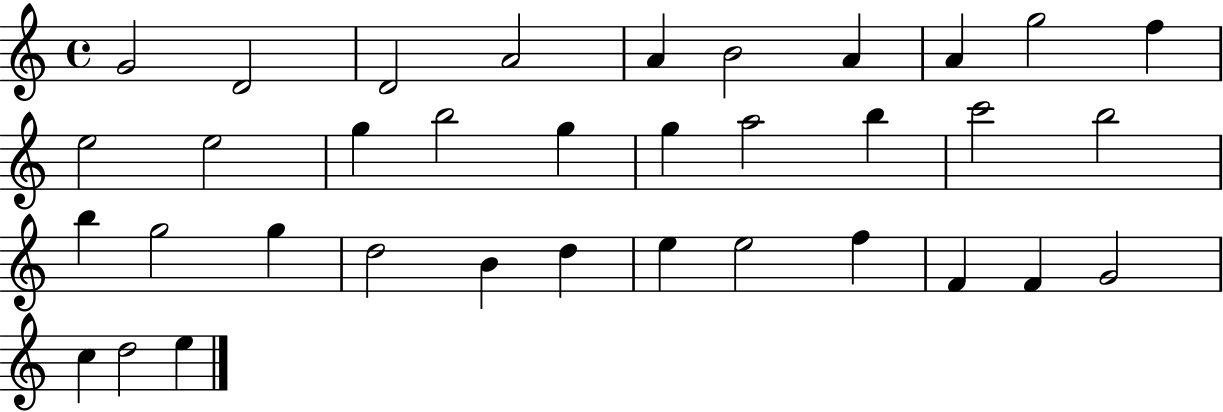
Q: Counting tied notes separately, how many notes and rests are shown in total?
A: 35